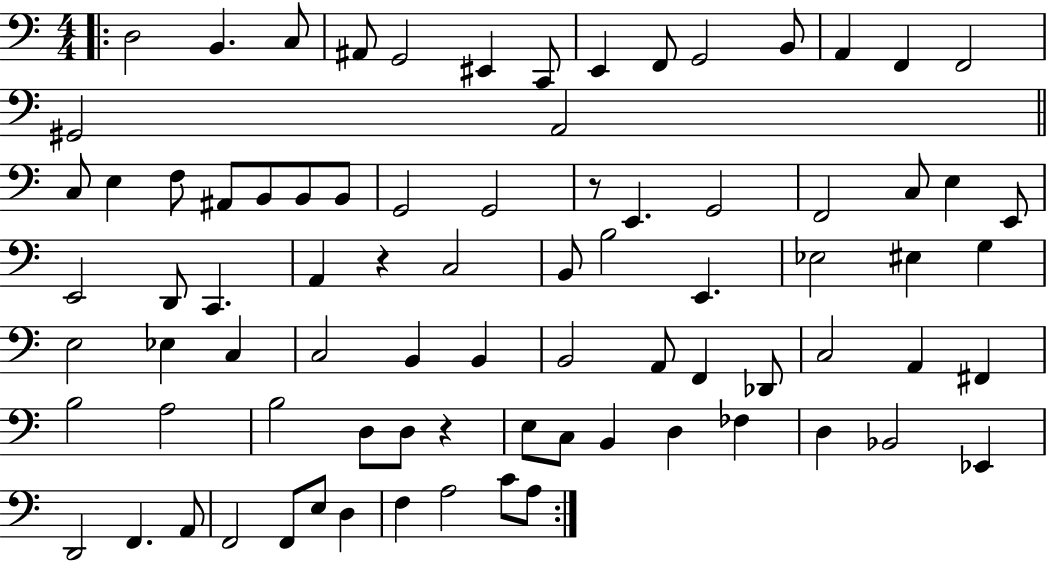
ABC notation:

X:1
T:
M:4/4
L:1/8
K:C clef=bass
|: D,4 B,,3 C, | ^A,, G,,4 ^E,,2 C,, | E,,2 F,, G,,4 B,, | A,,2 F,,2 F,,4 |
^G,,4 A,,4 ||
K:C clef=bass
C, E,2 F, ^A,, B,, B,, B,, | G,,4 G,,4 | z E,,3 G,,4 | F,,4 C, E,2 E,, |
E,,4 D,, C,,3 | A,,2 z2 C,4 | B,, B,4 E,,3 | _E,4 ^E,2 G,2 |
E,4 _E,2 C,2 | C,4 B,,2 B,,2 | B,,4 A,, F,,2 _D,, | C,4 A,,2 ^F,,2 |
B,4 A,4 | B,4 D, D, z2 | E, C, B,,2 D,2 _F,2 | D,2 _B,,4 _E,,2 |
D,,4 F,,3 A,, | F,,4 F,, E, D,2 | F,2 A,4 C A, :|